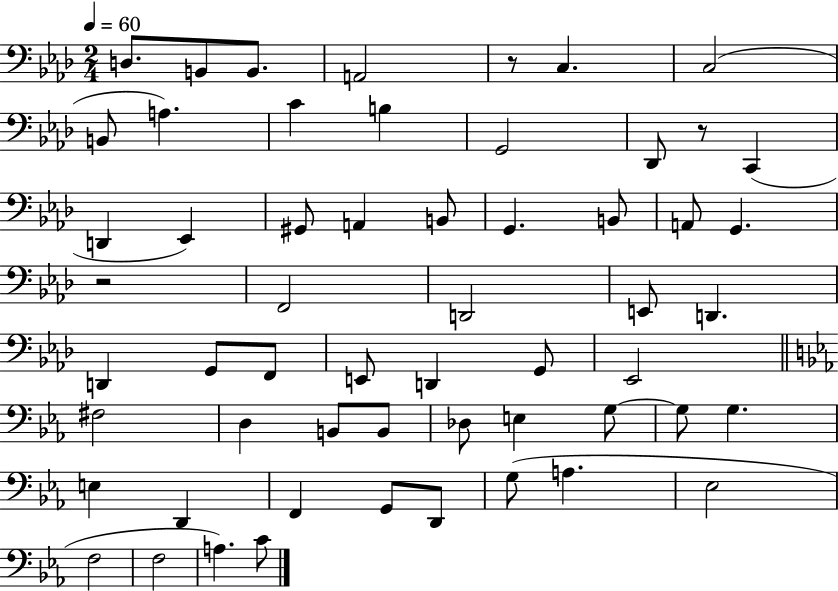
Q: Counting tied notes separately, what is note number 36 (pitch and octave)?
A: B2